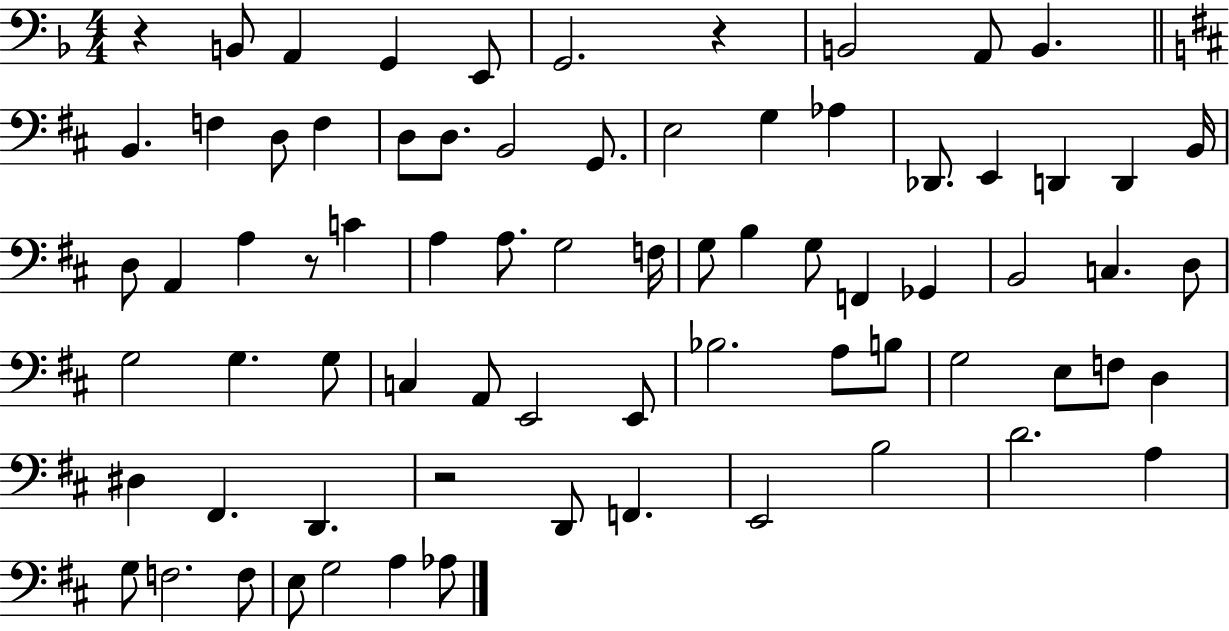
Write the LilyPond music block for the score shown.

{
  \clef bass
  \numericTimeSignature
  \time 4/4
  \key f \major
  r4 b,8 a,4 g,4 e,8 | g,2. r4 | b,2 a,8 b,4. | \bar "||" \break \key b \minor b,4. f4 d8 f4 | d8 d8. b,2 g,8. | e2 g4 aes4 | des,8. e,4 d,4 d,4 b,16 | \break d8 a,4 a4 r8 c'4 | a4 a8. g2 f16 | g8 b4 g8 f,4 ges,4 | b,2 c4. d8 | \break g2 g4. g8 | c4 a,8 e,2 e,8 | bes2. a8 b8 | g2 e8 f8 d4 | \break dis4 fis,4. d,4. | r2 d,8 f,4. | e,2 b2 | d'2. a4 | \break g8 f2. f8 | e8 g2 a4 aes8 | \bar "|."
}